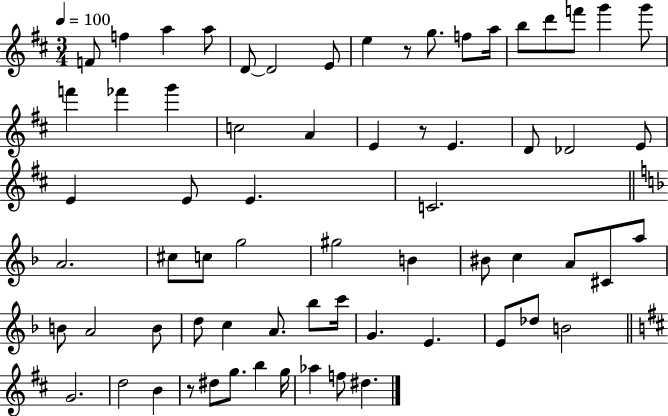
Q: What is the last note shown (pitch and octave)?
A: D#5